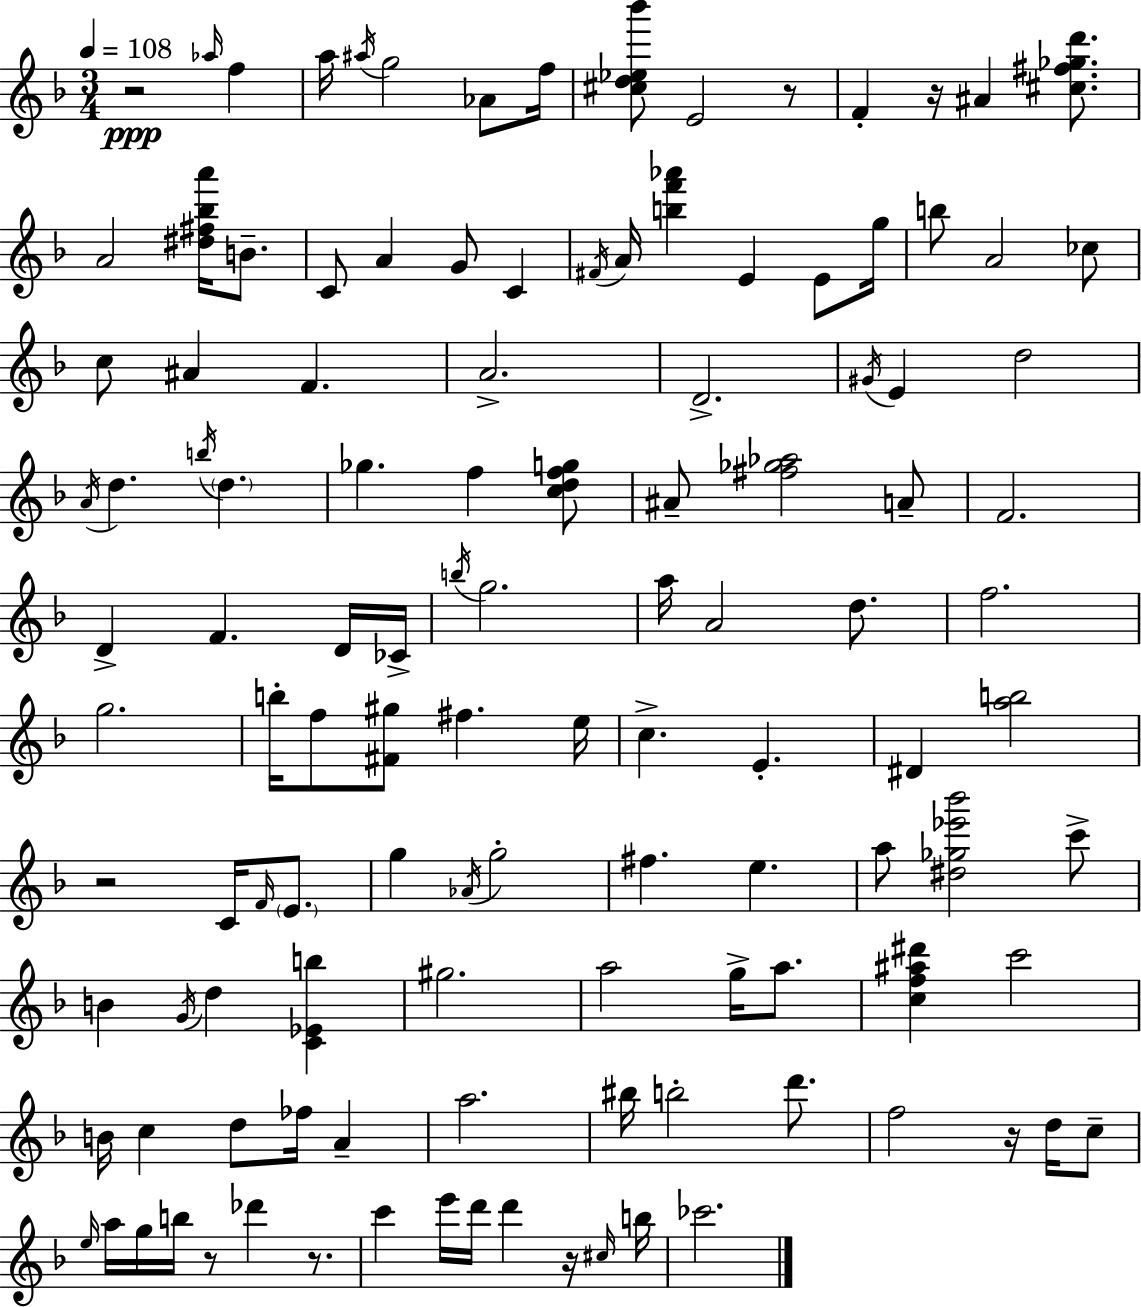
R/h {Ab5/s} F5/q A5/s {A#5/s} G5/h Ab4/e F5/s [C#5,D5,Eb5,Bb6]/e E4/h R/e F4/q R/s A#4/q [C#5,F#5,Gb5,D6]/e. A4/h [D#5,F#5,Bb5,A6]/s B4/e. C4/e A4/q G4/e C4/q {F#4/s} A4/s [B5,F6,Ab6]/q E4/q E4/e G5/s B5/e A4/h Cb5/e C5/e A#4/q F4/q. A4/h. D4/h. {G#4/s} E4/q D5/h {A4/s} D5/q. {B5/s} D5/q. Gb5/q. F5/q [C5,D5,F5,G5]/e A#4/e [F#5,Gb5,Ab5]/h A4/e F4/h. D4/q F4/q. D4/s Cb4/s {B5/s} G5/h. A5/s A4/h D5/e. F5/h. G5/h. B5/s F5/e [F#4,G#5]/e F#5/q. E5/s C5/q. E4/q. D#4/q [A5,B5]/h R/h C4/s {F4/s} E4/e. G5/q {Ab4/s} G5/h F#5/q. E5/q. A5/e [D#5,Gb5,Eb6,Bb6]/h C6/e B4/q {G4/s} D5/q [C4,Eb4,B5]/q G#5/h. A5/h G5/s A5/e. [C5,F5,A#5,D#6]/q C6/h B4/s C5/q D5/e Fb5/s A4/q A5/h. B#5/s B5/h D6/e. F5/h R/s D5/s C5/e {E5/s} A5/s G5/s B5/s R/e Db6/q R/e. C6/q E6/s D6/s D6/q R/s {C#5/s} B5/s Cb6/h.